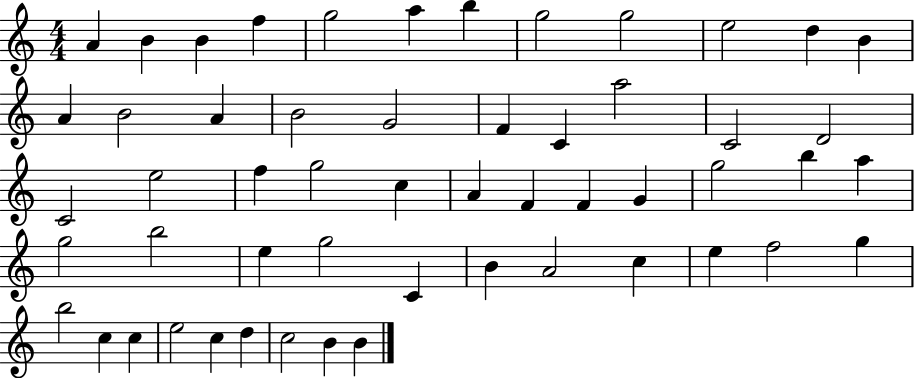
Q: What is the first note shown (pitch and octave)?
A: A4